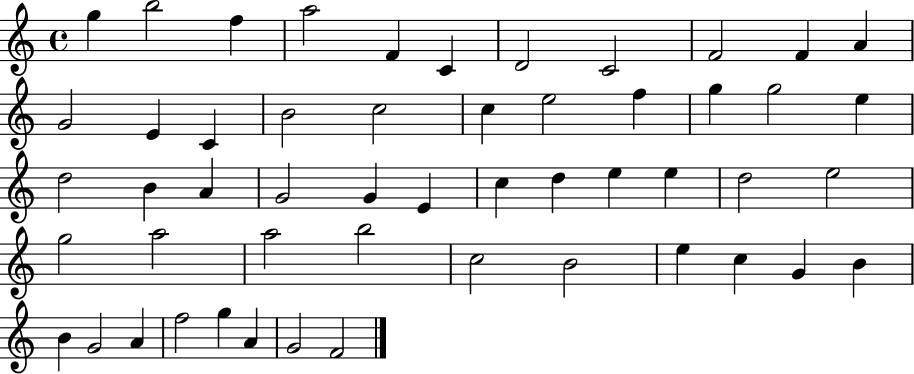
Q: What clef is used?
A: treble